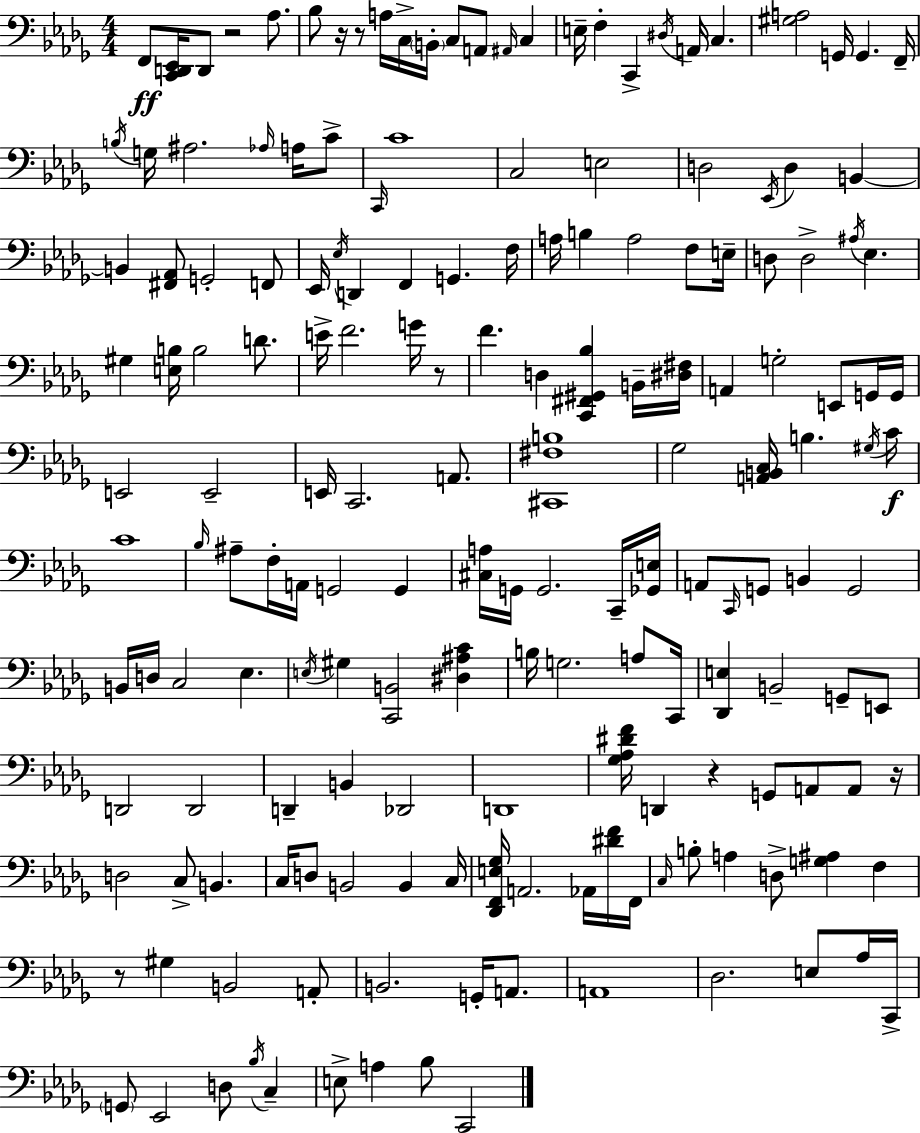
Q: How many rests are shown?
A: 7